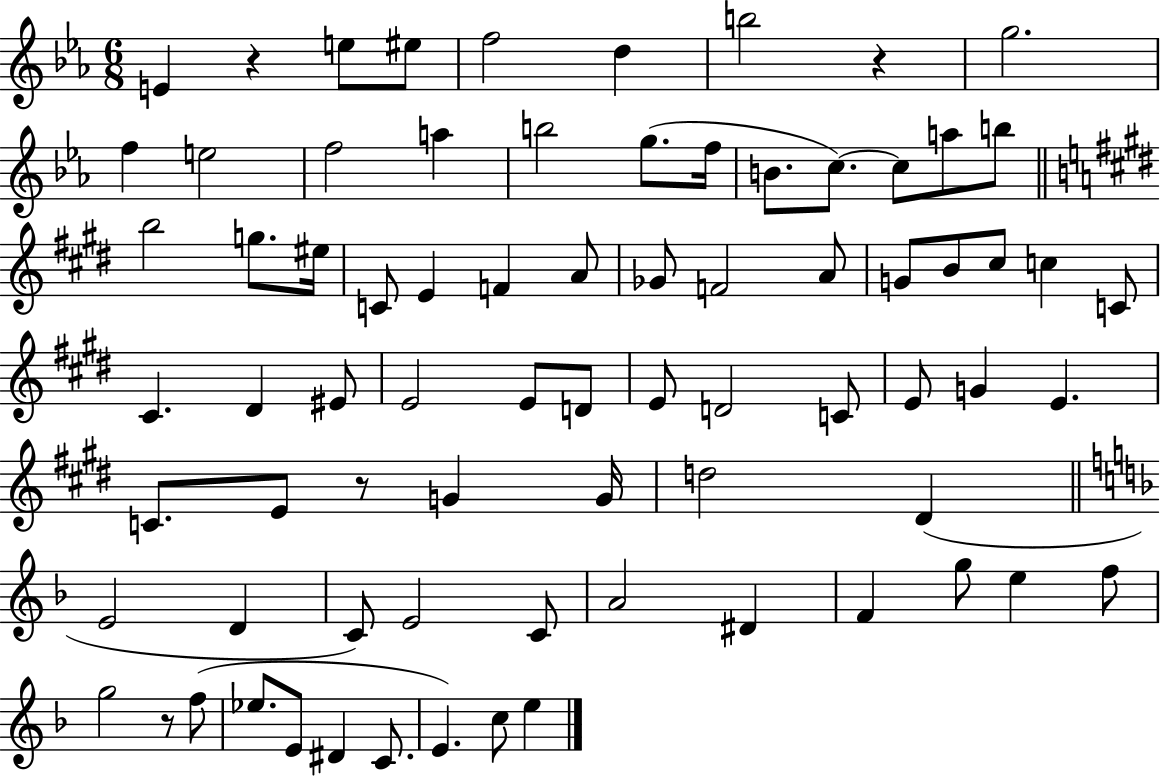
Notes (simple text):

E4/q R/q E5/e E#5/e F5/h D5/q B5/h R/q G5/h. F5/q E5/h F5/h A5/q B5/h G5/e. F5/s B4/e. C5/e. C5/e A5/e B5/e B5/h G5/e. E#5/s C4/e E4/q F4/q A4/e Gb4/e F4/h A4/e G4/e B4/e C#5/e C5/q C4/e C#4/q. D#4/q E#4/e E4/h E4/e D4/e E4/e D4/h C4/e E4/e G4/q E4/q. C4/e. E4/e R/e G4/q G4/s D5/h D#4/q E4/h D4/q C4/e E4/h C4/e A4/h D#4/q F4/q G5/e E5/q F5/e G5/h R/e F5/e Eb5/e. E4/e D#4/q C4/e. E4/q. C5/e E5/q